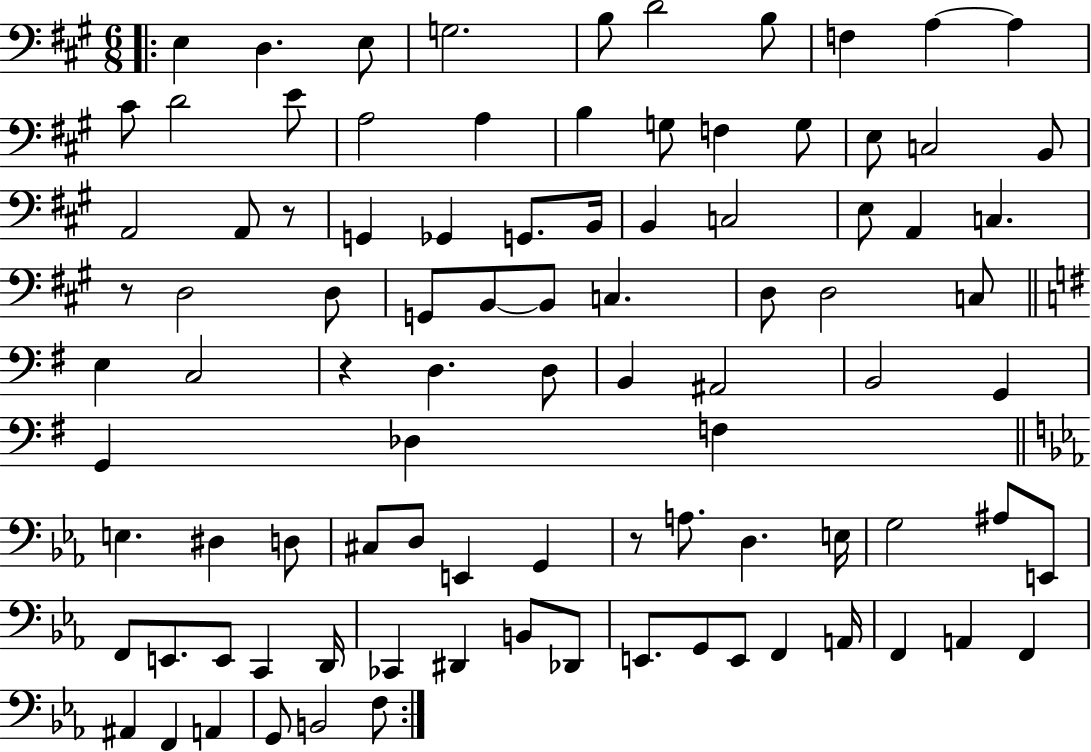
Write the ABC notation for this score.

X:1
T:
M:6/8
L:1/8
K:A clef=bass
|: E,2 D,3 E, | =G,6 | B, D4 B, | =F,2 A,2- A,2 |
C D4 E | A,4 A,2 | B,2 =G, =F,2 =G, | E, =C,4 B,, |
A,,4 A,, z | =G,,2 _G,,2 =G,,3/2 B,,/2 | B,,2 =C,4 | E, A,,2 =C,3 |
z D,4 D, | =G,, B,,- B,, =C,3 | D, D,4 =C, ||
K:G clef=bass
E,2 C,4 | z2 D,3 D, | B,,2 ^A,,4 | B,,4 G,,2 |
G,,2 _D,2 =F,2 ||
K:Cm clef=bass
=E,3 ^D,2 =D, | ^C, D, =E,,2 G,,2 | z =A,3/2 D,3 =E,/2 | G,4 ^A, =E,, |
F,, =E,,3/2 =E,, C,,2 D,,/2 | _C,,2 ^D,,2 =B,, _D,, | =E,,3/2 G,, =E,, F,,2 =A,,/2 | F,,2 =A,,2 F,,2 |
^A,,2 F,,2 =A,,2 | G,, =B,,4 F, :|